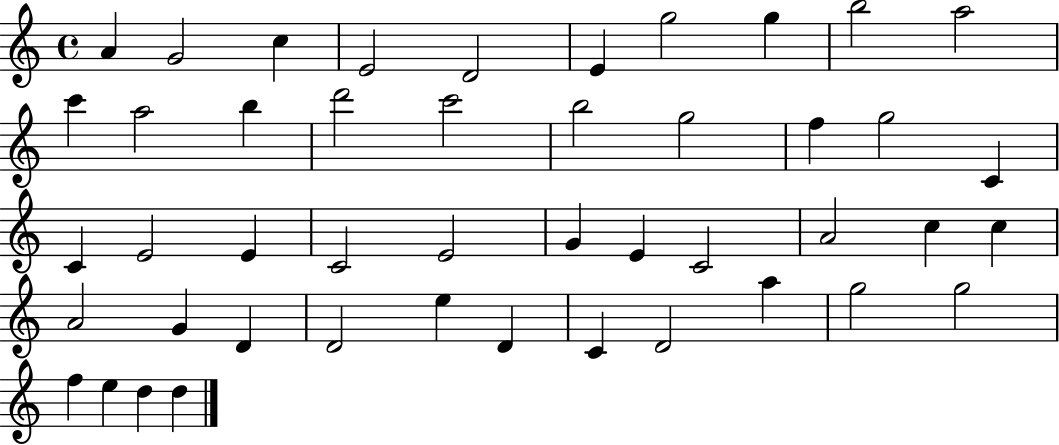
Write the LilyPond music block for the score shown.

{
  \clef treble
  \time 4/4
  \defaultTimeSignature
  \key c \major
  a'4 g'2 c''4 | e'2 d'2 | e'4 g''2 g''4 | b''2 a''2 | \break c'''4 a''2 b''4 | d'''2 c'''2 | b''2 g''2 | f''4 g''2 c'4 | \break c'4 e'2 e'4 | c'2 e'2 | g'4 e'4 c'2 | a'2 c''4 c''4 | \break a'2 g'4 d'4 | d'2 e''4 d'4 | c'4 d'2 a''4 | g''2 g''2 | \break f''4 e''4 d''4 d''4 | \bar "|."
}